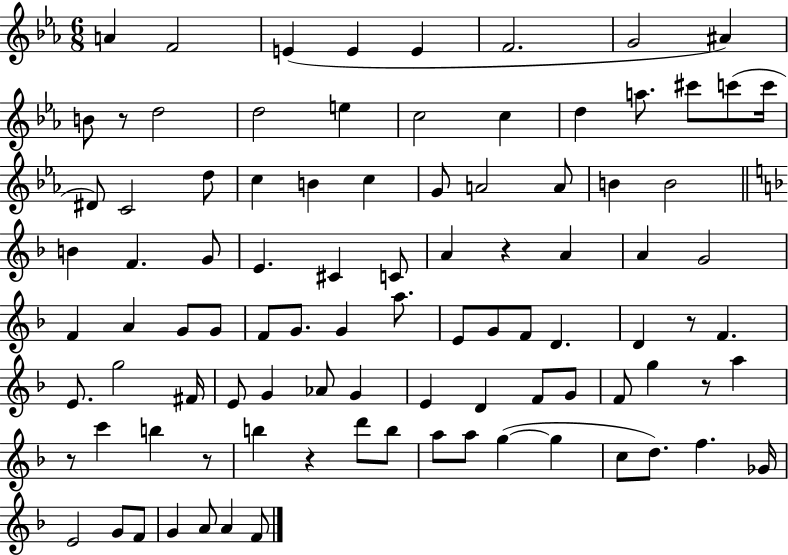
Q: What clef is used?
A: treble